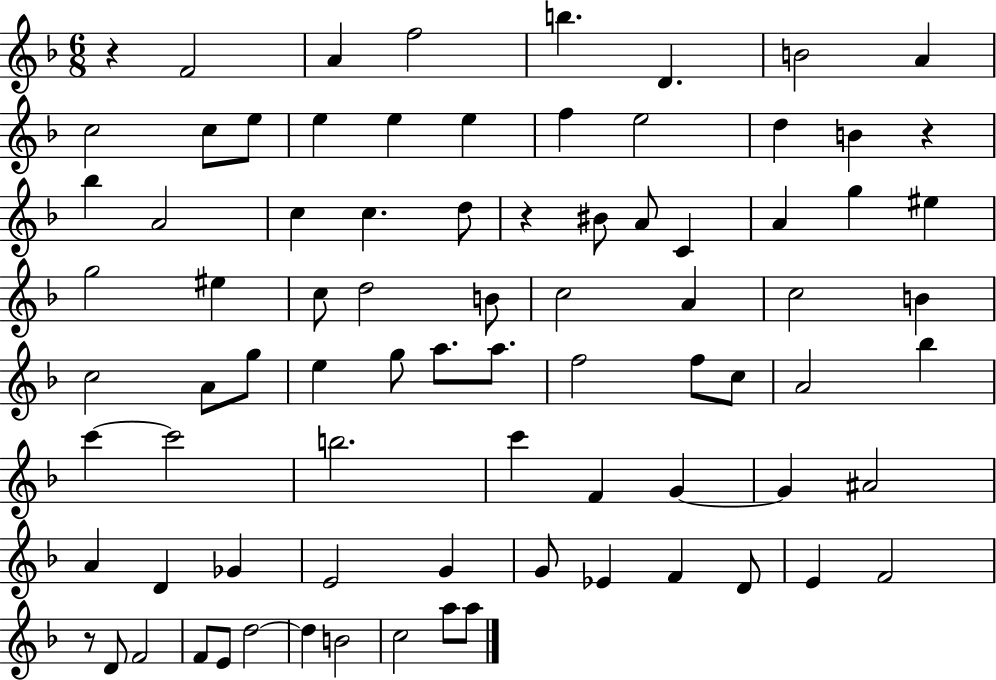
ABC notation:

X:1
T:
M:6/8
L:1/8
K:F
z2 F4 | A2 f4 | =b3 D3 | =B4 A2 |
c4 c e | e2 e2 e2 | f2 e4 | d2 =B2 z2 |
b2 A4 | c2 c3 d | z2 ^B A C2 | A2 g2 ^e2 |
g4 ^e2 | c d4 =B | c4 A2 | c4 =B2 |
c4 A g | e2 g a3/2 a3/2 | f4 f c | A4 b2 |
c'2- c'4 | =b6 | c'2 F2 G2- | G2 ^A4 |
A2 D2 _G2 | E4 G2 | G _E2 F2 D | E2 F4 |
z D F4 | F E d4- | d2 =B4 | c4 a a |]